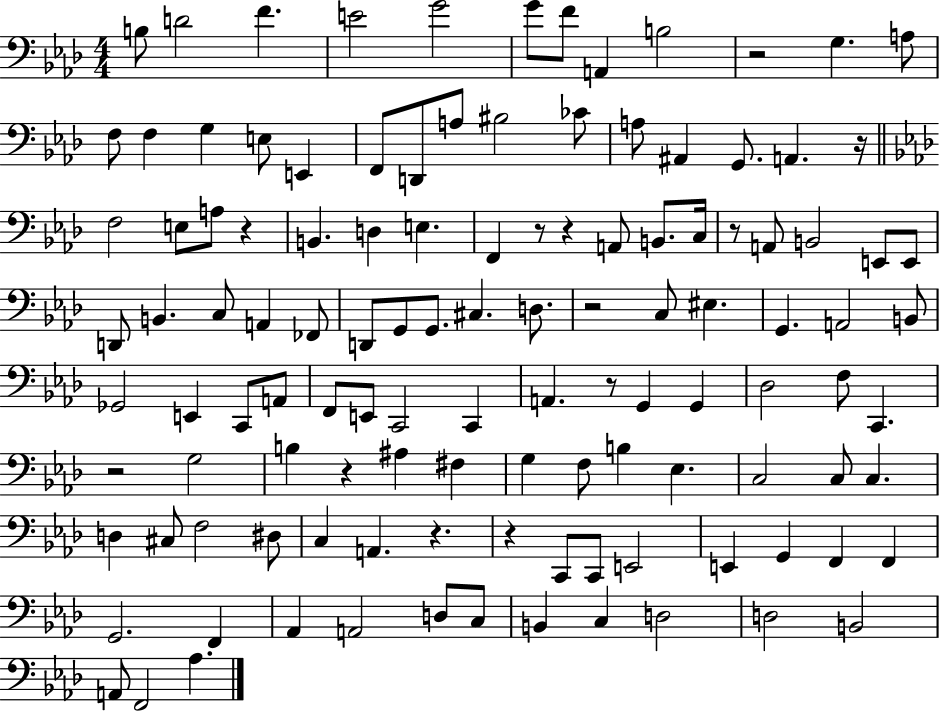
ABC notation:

X:1
T:
M:4/4
L:1/8
K:Ab clef=bass
=B, =D4 F3 | =E4 G4 | G F =A,,2 =B,4 | z4 G,3 =A, |
F, F,2 G,2 =E, =E,,2 | F,, =D,, =A, ^B,4 _C | =A, ^A,,2 G,,3/2 =A,,3 z/2 ||
K:Fm clef=bass
F,4 =E, =A, z2 | =B,,3 =D,2 =E,3 | F,,2 z z2 =A,, =B,,3/2 C,/2 | z =A,, =B,,4 =E,, =E,, |
=D,, =B,,3 C, =A,,2 _F,, | =D,, G,, G,,3/2 ^C,3 =D,3/2 | z4 C, ^E,3 | G,,3 =A,,4 =B,, |
_G,,4 =E,,2 C,, =A,, | F,, =E,, C,,4 C,,2 | =A,,3 z G,,2 G,,2 | D,4 F, C,,3 |
z4 G,4 | =B,2 z2 ^A,2 ^F,2 | G,2 F, =B,2 E,3 | C,4 C, C,3 |
=D,2 ^C, F,4 ^D, | C,2 =A,,3 z3 | z2 C,, C,, =E,,4 | =E,,2 G,,2 F,,2 F,,2 |
G,,6 F,,2 | A,,2 =A,,4 =D, C, | =B,,2 C,2 =D,4 | =D,4 =B,,4 |
=A,, F,,4 _A,3 |]